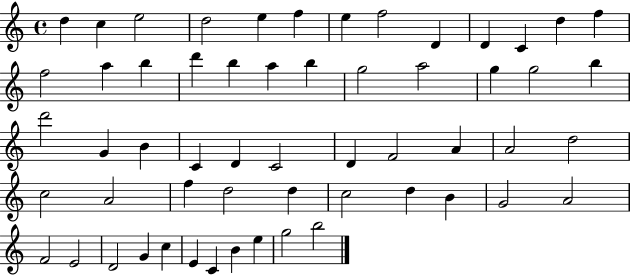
X:1
T:
M:C
L:1/8
K:C
d2 c2 e4 | d4 e2 f2 | e2 f4 D2 | D2 C2 d2 f2 |
f4 a2 b2 | d'2 b2 a2 b2 | g4 a4 | g2 g4 b2 |
d'4 G2 B2 | C2 D2 C4 | D2 F4 A2 | A4 d4 |
c4 A4 | f2 d4 d2 | c4 d2 B2 | G4 A4 |
F4 E4 | D4 G2 c2 | E2 C2 B2 e2 | g4 b4 |]